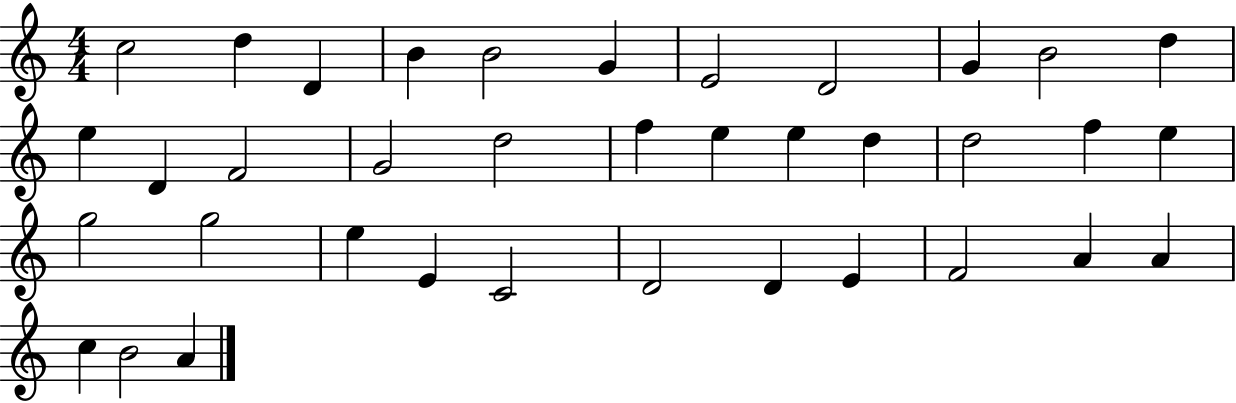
{
  \clef treble
  \numericTimeSignature
  \time 4/4
  \key c \major
  c''2 d''4 d'4 | b'4 b'2 g'4 | e'2 d'2 | g'4 b'2 d''4 | \break e''4 d'4 f'2 | g'2 d''2 | f''4 e''4 e''4 d''4 | d''2 f''4 e''4 | \break g''2 g''2 | e''4 e'4 c'2 | d'2 d'4 e'4 | f'2 a'4 a'4 | \break c''4 b'2 a'4 | \bar "|."
}